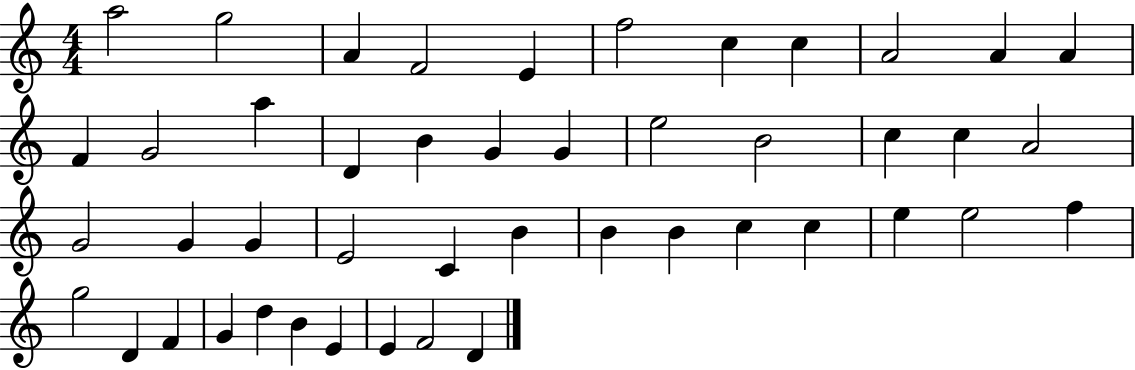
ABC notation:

X:1
T:
M:4/4
L:1/8
K:C
a4 g4 | A2 F4 E2 | f4 c2 c2 | A4 A2 A2 |
F2 G4 a2 | D2 B2 G2 G2 | e4 B4 | c2 c2 A4 |
G4 G2 G2 | E4 C2 B2 | B2 B2 c2 c2 | e2 e4 f2 |
g4 D2 F2 | G2 d2 B2 E2 | E2 F4 D2 |]